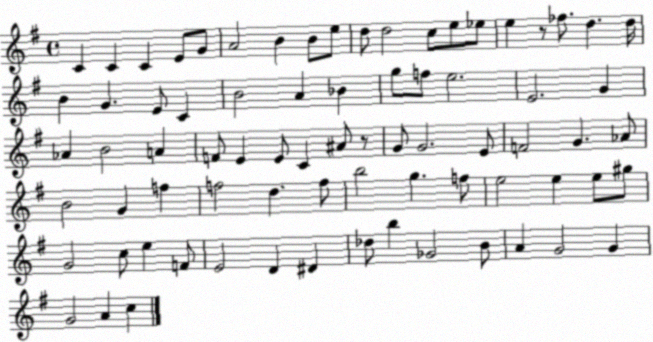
X:1
T:
M:C
L:1/8
K:G
C2 C2 C2 E G | A4 B2 B e | d d4 c e _e | e2 z _f3/2 d3 d/2 |
B2 G3 E C2 | B4 A2 _B2 | g =f e6 | E6 G2 |
_A2 B4 =A2 | =F E2 E C2 ^A z | G G6 E | =F4 G3 _A |
B4 G2 =f2 | =f4 d3 =f | b4 g3 =f | e4 e2 e ^g |
G4 c e2 =F | E4 D2 ^D2 | _d b2 _G4 B | A2 G4 G2 |
G4 A2 c2 |]